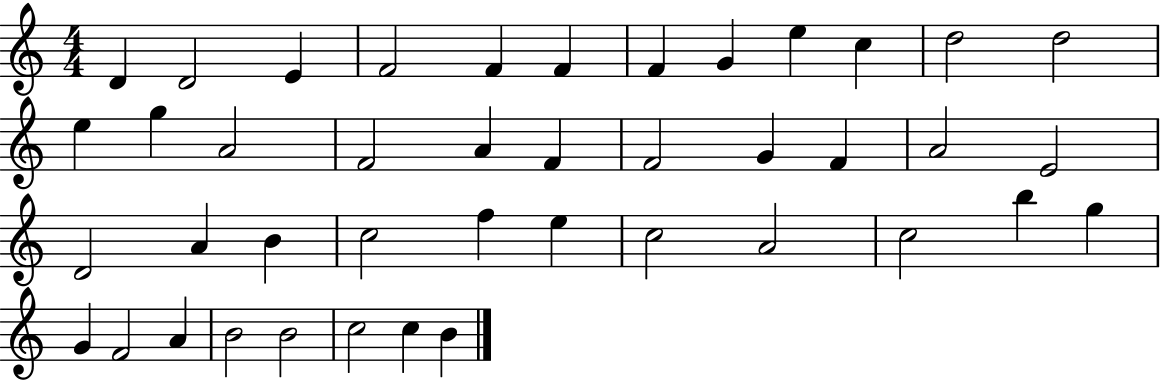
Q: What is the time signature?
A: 4/4